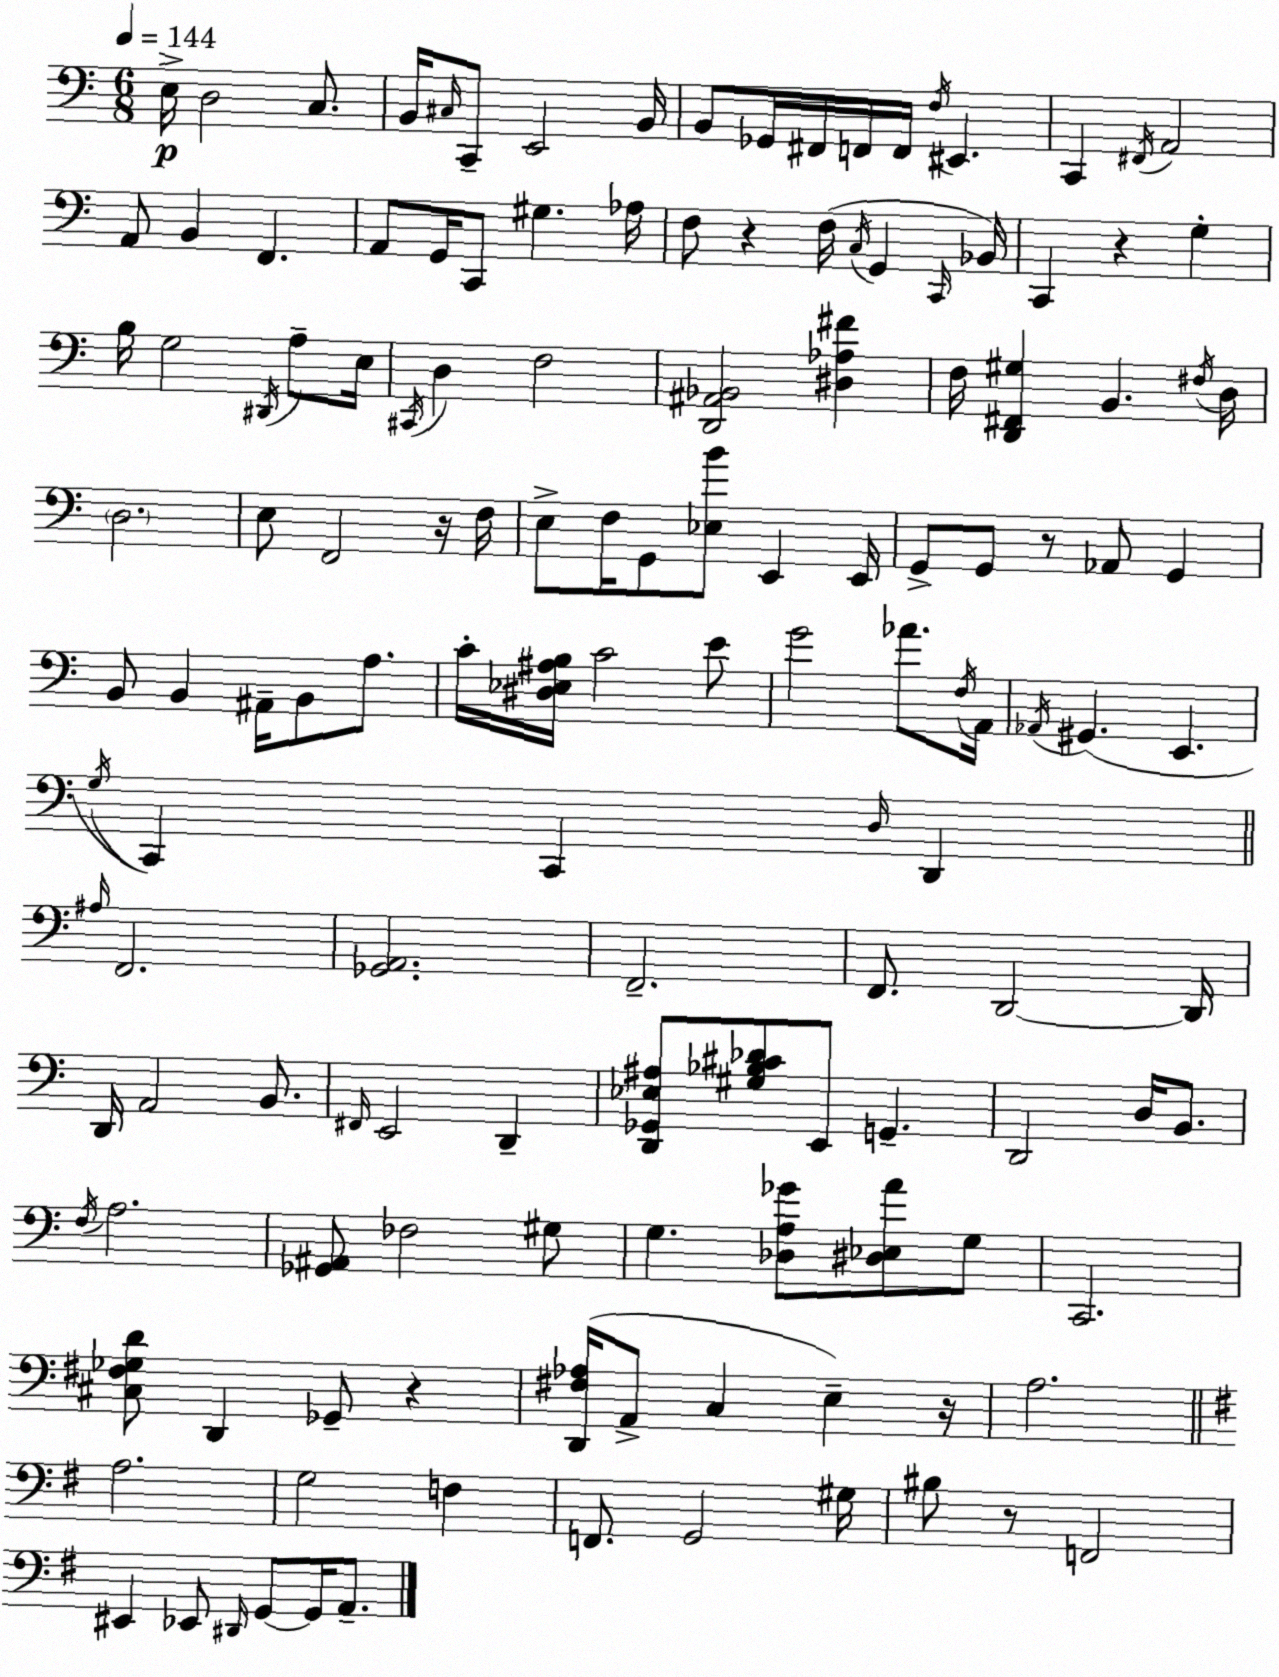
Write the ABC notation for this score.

X:1
T:
M:6/8
L:1/8
Q:1/4=144
K:C clef=bass
!p!!accent!E,/2 D,4 C,3/2 | B,,/2 {^C,/2} !tenuto!=C,, E,,4 B,,/2 | B,, _G,,/2 ^F,,/2 =F,,/2 =F,,/2 {/=F,/2} ^E,,3 | C,,2 {/^F,,/2} A,,4 |
A,, B,,2 F,,3 | A,, G,,/2 C,, ^G,3 _A,/2 | F, z2 (F,/2 {/C,/2} G,,2 {C,,/2} _B,,/2) | C,,2 z2 .G,2 |
B,/2 G,4 {/^D,,/2} !tenuto!A, E,/2 | {/^C,,/2} D,2 F,4 | [D,,^A,,_B,,]4 [^D,_A,^F]2 | F,/2 [D,,^F,,^G,]2 B,,3 {/^F,/2} D,/2 |
D,6 | E, F,,4 z/2 F,/2 | !accent!E, F,/2 G,, [_E,B] =E,,2 =E,,/2 | !accent!G,, G,, z _A,, G,,2 |
B,, B,,2 !tenuto!^A,,/2 B,, =A,3/2 | .C/2 [^D,_E,^A,B,]/2 C4 =E | G4 _A3/2 {/F,/2} =A,,/2 | {/_A,,/2} (^G,,3 E,,3 |
{/G,/2} C,,2) C,,2 {D,/2} D,,2 ||
K:C clef=bass
{^A,/2} F,,6 | [_G,,A,,]6 | !tenuto!F,,6 | F,,3/2 D,,4- D,,/2 |
D,,/2 A,,4 B,,3/2 | {^F,,/2} E,,4 !tenuto!D,,2 | [D,,_G,,_E,^A,] [^G,_B,^C_D] =E,, !tenuto!=G,,3 | D,,4 D,/2 B,,3/2 |
{/F,/2} A,6 | [_G,,^A,,] _F,4 ^G, | G,3 [_D,A,_G] [^D,_E,A] =G, | C,,6 |
[^C,^F,_G,D] D,,2 !tenuto!_G,, z2 | ([D,,^F,_A,]/2 !accent!=A,, C,2 !tenuto!E,2) z/2 | A,6 ||
K:G clef=bass
A,6 | G,4 =F,2 | =F,,3/2 G,,4 ^G,/2 | ^B, z =F,,4 |
^E,,2 _E,, {^D,,/2} G,,- G,,/2 !tenuto!A,,3/2 |]